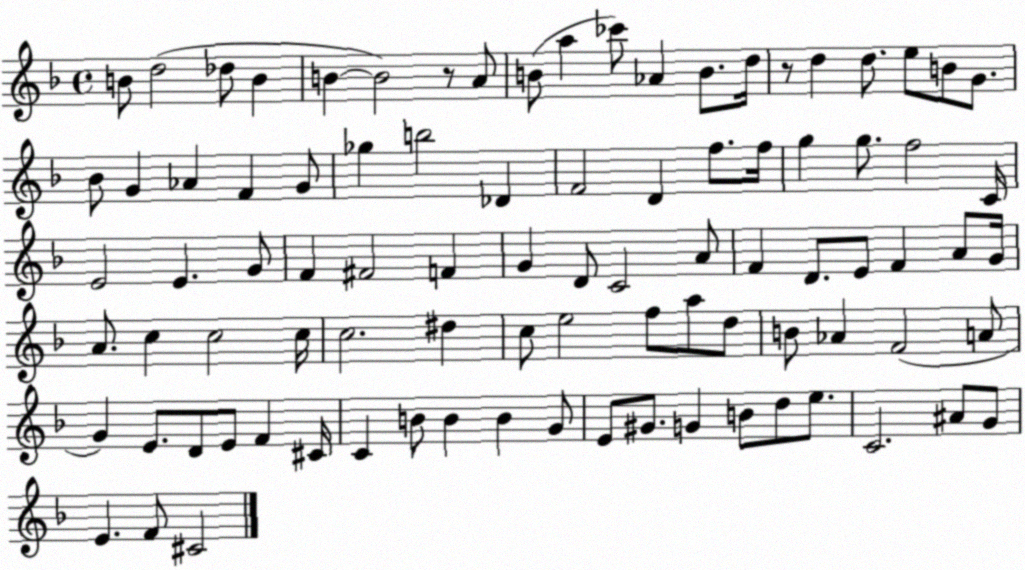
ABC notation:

X:1
T:
M:C
L:1/8
K:F
=B (d4 _d =B2 | =B2- =B4) z A | (=B a2 _c') _A2 =B3/2 d/2 | z d2 d3/2 e =B G3/2 |
B G2 _A2 F2 G | _g2 =b4 _D2 | F4 D2 f3/2 f/2 | g2 g3/2 f4 C/2 |
E4 E3 G | F2 ^F4 =F2 | G2 D C4 A | F2 D3/2 E F2 A G/2 |
A3/2 c2 c4 c/2 | c6 ^d2 | c e4 f a d | =B _A2 (F4 =A |
G2) E3/2 D E F2 ^C/2 | C2 =B =B2 =B2 G | E ^G3/2 =G2 =B d e3/2 | C6 ^A G |
E3 F ^C4 |]